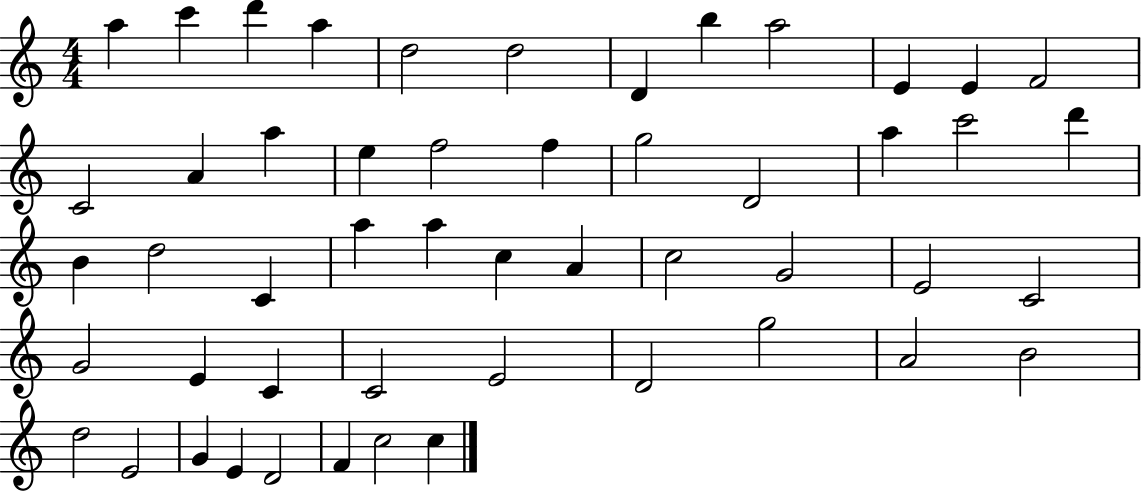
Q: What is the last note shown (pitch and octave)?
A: C5